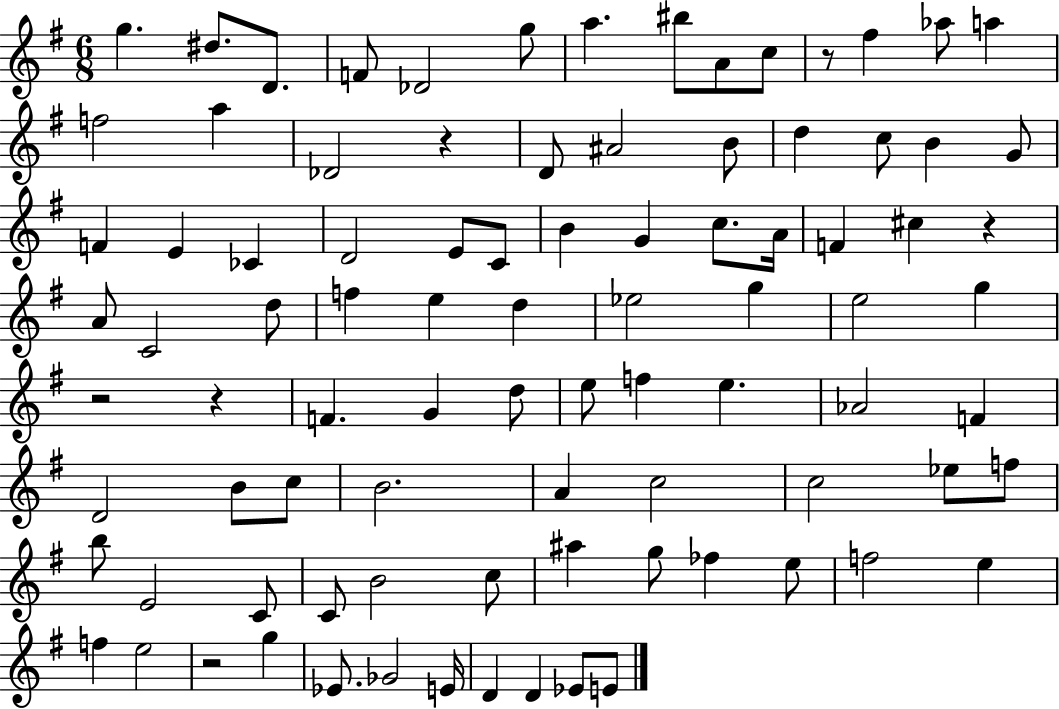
G5/q. D#5/e. D4/e. F4/e Db4/h G5/e A5/q. B#5/e A4/e C5/e R/e F#5/q Ab5/e A5/q F5/h A5/q Db4/h R/q D4/e A#4/h B4/e D5/q C5/e B4/q G4/e F4/q E4/q Cb4/q D4/h E4/e C4/e B4/q G4/q C5/e. A4/s F4/q C#5/q R/q A4/e C4/h D5/e F5/q E5/q D5/q Eb5/h G5/q E5/h G5/q R/h R/q F4/q. G4/q D5/e E5/e F5/q E5/q. Ab4/h F4/q D4/h B4/e C5/e B4/h. A4/q C5/h C5/h Eb5/e F5/e B5/e E4/h C4/e C4/e B4/h C5/e A#5/q G5/e Fb5/q E5/e F5/h E5/q F5/q E5/h R/h G5/q Eb4/e. Gb4/h E4/s D4/q D4/q Eb4/e E4/e